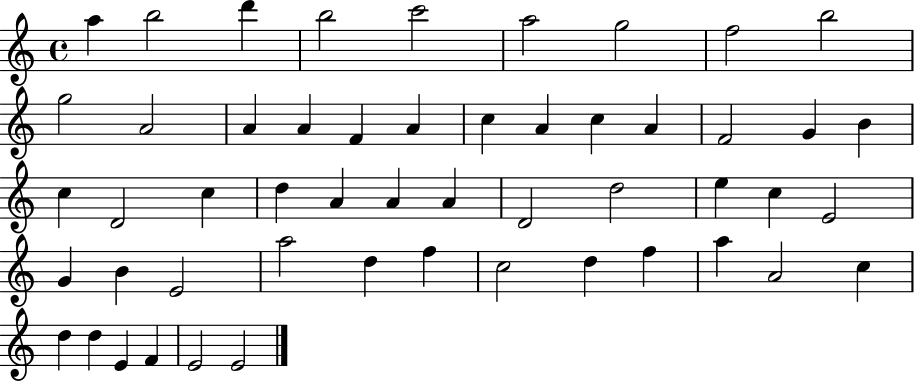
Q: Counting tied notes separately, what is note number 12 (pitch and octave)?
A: A4